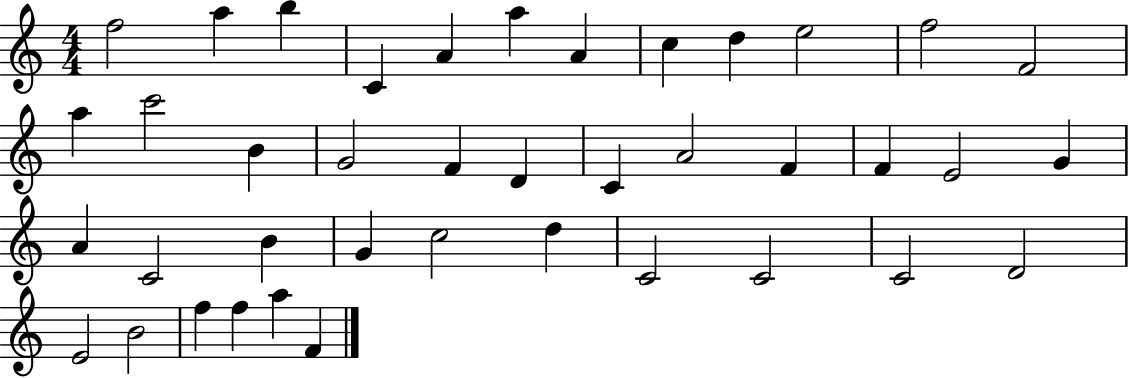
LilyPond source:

{
  \clef treble
  \numericTimeSignature
  \time 4/4
  \key c \major
  f''2 a''4 b''4 | c'4 a'4 a''4 a'4 | c''4 d''4 e''2 | f''2 f'2 | \break a''4 c'''2 b'4 | g'2 f'4 d'4 | c'4 a'2 f'4 | f'4 e'2 g'4 | \break a'4 c'2 b'4 | g'4 c''2 d''4 | c'2 c'2 | c'2 d'2 | \break e'2 b'2 | f''4 f''4 a''4 f'4 | \bar "|."
}